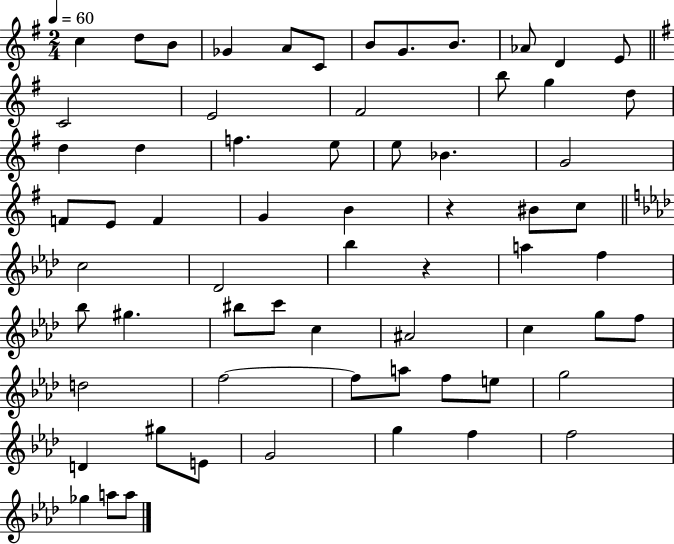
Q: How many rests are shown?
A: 2